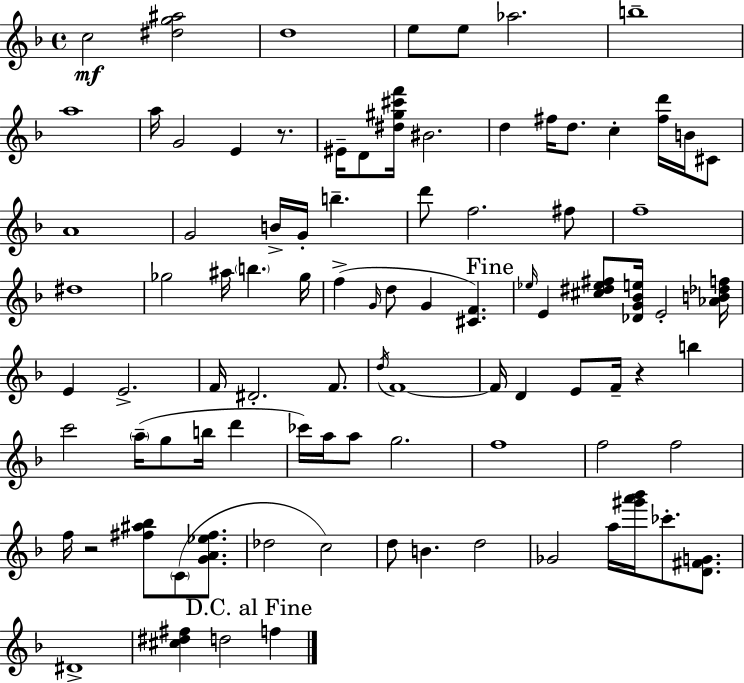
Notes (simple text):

C5/h [D#5,G5,A#5]/h D5/w E5/e E5/e Ab5/h. B5/w A5/w A5/s G4/h E4/q R/e. E#4/s D4/e [D#5,G#5,C#6,F6]/s B#4/h. D5/q F#5/s D5/e. C5/q [F#5,D6]/s B4/s C#4/e A4/w G4/h B4/s G4/s B5/q. D6/e F5/h. F#5/e F5/w D#5/w Gb5/h A#5/s B5/q. Gb5/s F5/q {G4/s} D5/e G4/q [C#4,F4]/q. {Eb5/s} E4/q [C#5,D#5,Eb5,F#5]/e [Db4,G4,Bb4,E5]/s E4/h [Ab4,B4,Db5,F5]/s E4/q E4/h. F4/s D#4/h. F4/e. {D5/s} F4/w F4/s D4/q E4/e F4/s R/q B5/q C6/h A5/s G5/e B5/s D6/q Cb6/s A5/s A5/e G5/h. F5/w F5/h F5/h F5/s R/h [F#5,A#5,Bb5]/e C4/e [G4,A4,Eb5,F#5]/e. Db5/h C5/h D5/e B4/q. D5/h Gb4/h A5/s [G#6,A6,Bb6]/s Cb6/e. [D4,F#4,G4]/e. D#4/w [C#5,D#5,F#5]/q D5/h F5/q